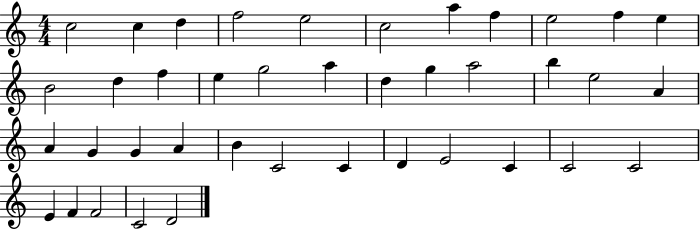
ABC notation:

X:1
T:
M:4/4
L:1/8
K:C
c4 c2 d2 | f4 e4 | c4 a2 f2 | e4 f2 e2 |
B4 d2 f2 | e2 g4 a2 | d2 g2 a4 | b2 e4 A2 |
A2 G2 G2 A2 | B2 C4 C2 | D2 E4 C2 | C4 C4 |
E2 F2 F4 | C4 D4 |]